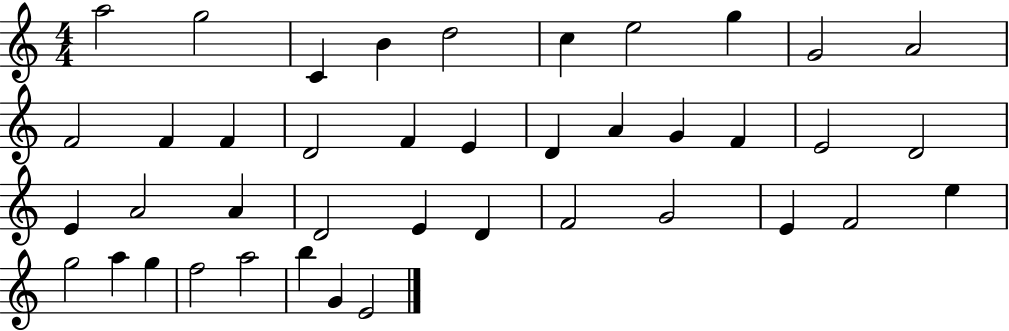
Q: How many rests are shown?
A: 0